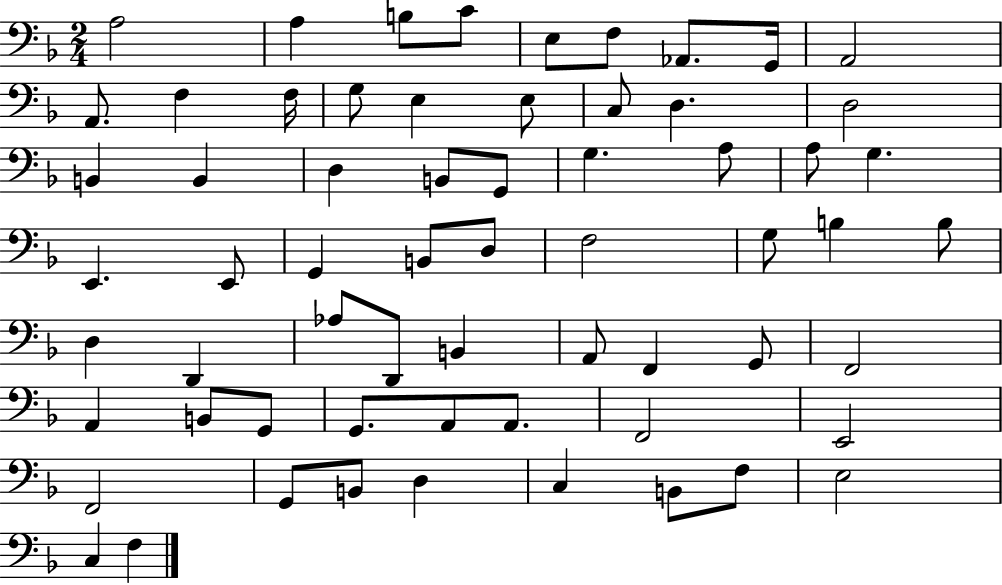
{
  \clef bass
  \numericTimeSignature
  \time 2/4
  \key f \major
  a2 | a4 b8 c'8 | e8 f8 aes,8. g,16 | a,2 | \break a,8. f4 f16 | g8 e4 e8 | c8 d4. | d2 | \break b,4 b,4 | d4 b,8 g,8 | g4. a8 | a8 g4. | \break e,4. e,8 | g,4 b,8 d8 | f2 | g8 b4 b8 | \break d4 d,4 | aes8 d,8 b,4 | a,8 f,4 g,8 | f,2 | \break a,4 b,8 g,8 | g,8. a,8 a,8. | f,2 | e,2 | \break f,2 | g,8 b,8 d4 | c4 b,8 f8 | e2 | \break c4 f4 | \bar "|."
}